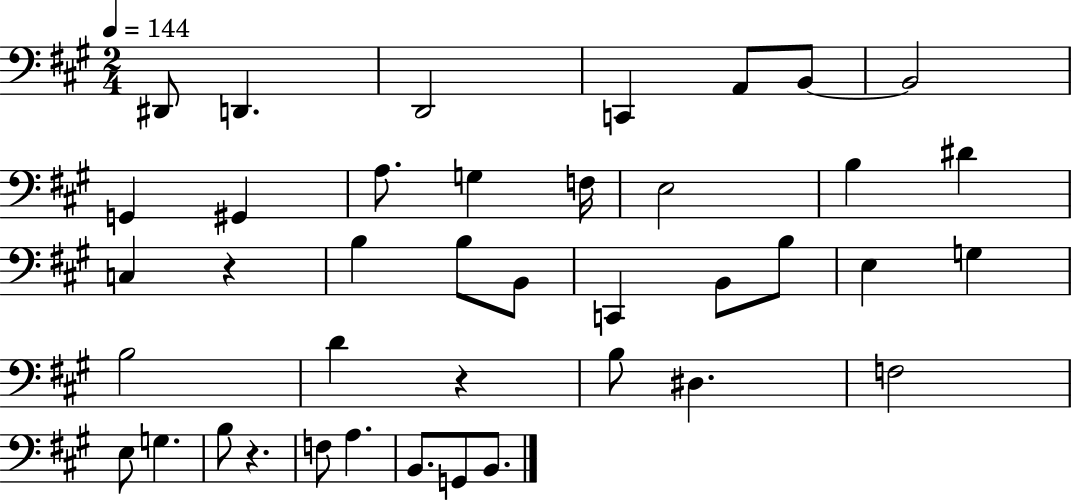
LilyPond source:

{
  \clef bass
  \numericTimeSignature
  \time 2/4
  \key a \major
  \tempo 4 = 144
  dis,8 d,4. | d,2 | c,4 a,8 b,8~ | b,2 | \break g,4 gis,4 | a8. g4 f16 | e2 | b4 dis'4 | \break c4 r4 | b4 b8 b,8 | c,4 b,8 b8 | e4 g4 | \break b2 | d'4 r4 | b8 dis4. | f2 | \break e8 g4. | b8 r4. | f8 a4. | b,8. g,8 b,8. | \break \bar "|."
}